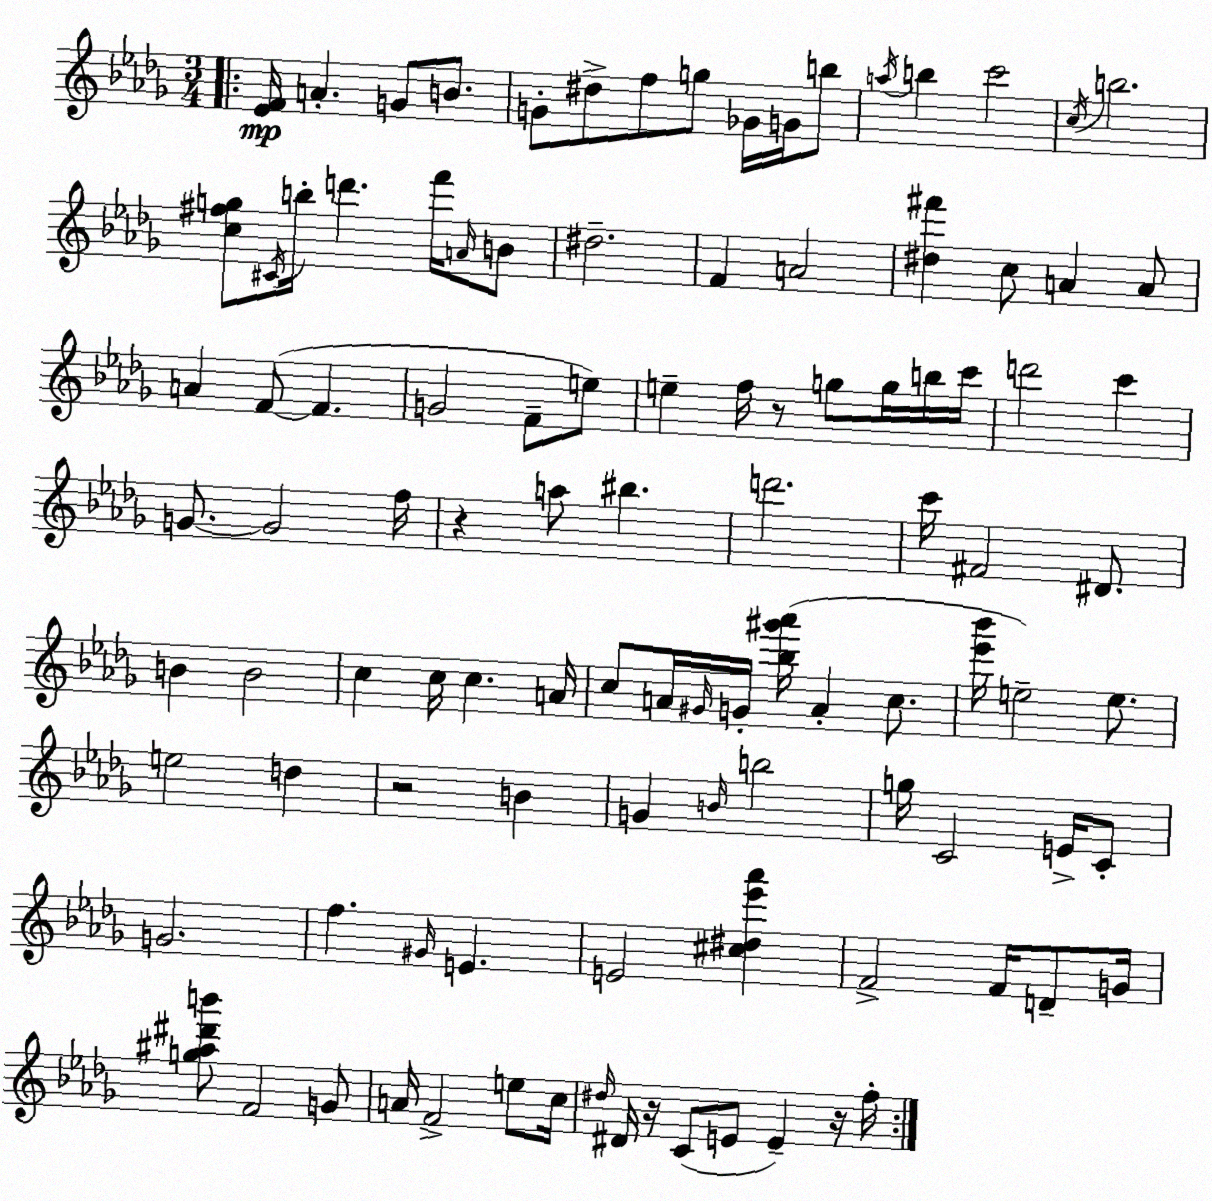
X:1
T:
M:3/4
L:1/8
K:Bbm
|: !mp![EF]/2 .=A3 =G =B3/2 | .=G !accent!^d f =g _G/2 =G/2 =b | {/=a/2} =b2 c'4 | {/c/2} =b6 |
[c^f=g] {/^C/2} .=b/2 =d'3 =f'/2 {=A/2} =B | !tenuto!^d6 | F2 =A4 | [^d^f']2 c =A2 =A |
=A2 (F- F3 | =G4 !tenuto!F =e) | !tenuto!=e2 f/2 z =g =g/2 =b/2 c'/2 | =d'4 c'2 |
=G3/2- =G4 f/2 | z2 =a ^b3 | =d'6 | c'/2 ^F4 ^D3/2 |
=B2 =B4 | c2 c/2 c3 =A/2 | c =A/2 {^G/2} .=G/2 ([b^g'_a']/2 .=A2 c3/2 | [e'b']/2 !tenuto!=e4) =e3/2 |
=e4 =d2 | z4 =B2 | =G2 {=B/2} =b4 | =g/2 C4 !accent!=E/2 .C |
=G6 | f3 {^G/2} =E3 | =E4 [^c^d_e'a']2 | !accent!F4 F/2 !tenuto!=D =G/2 |
[=g^a^d'=b'] F4 =G | =A/2 !accent!F4 =e c/2 | {^d/2} ^D/2 z/2 (C =E !tenuto!=E2) z/2 .f/2 :|